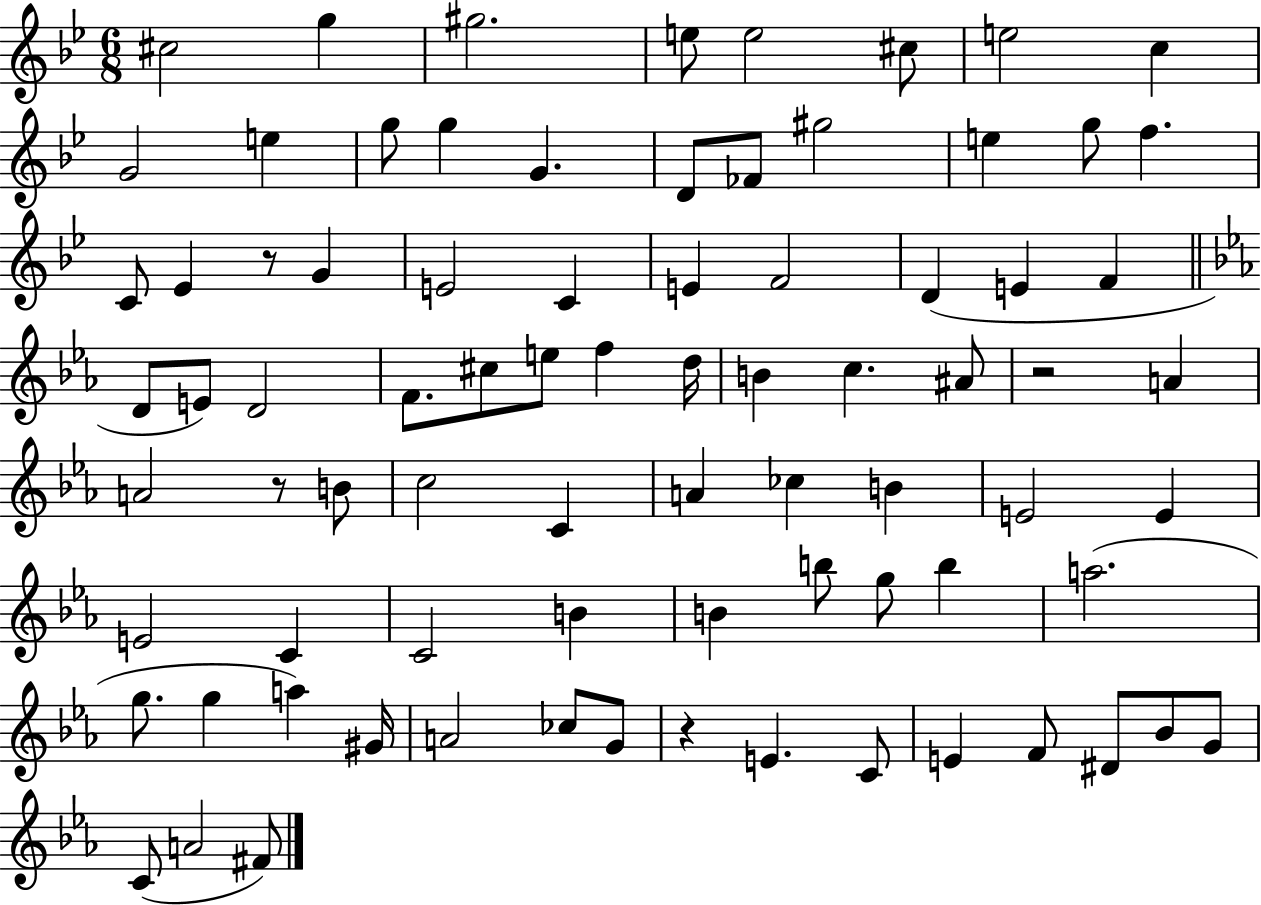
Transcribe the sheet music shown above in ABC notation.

X:1
T:
M:6/8
L:1/8
K:Bb
^c4 g2 | ^g6 | =e =e4 ^c | =e4 c2 |
G4 =e2 | g g2 G3 | D _F ^g4 | =e2 g f3 |
C E2 z G2 | =E4 C2 | =E2 F4 | (D2 =E2 F2 ||
K:Eb
D =E) D4 | F3/2 ^c =e f2 d/2 | =B2 c3 ^A | z4 =A2 |
=A4 z =B | c4 C2 | =A2 _c2 =B2 | =E4 =E2 |
=E4 C2 | C4 =B2 | =B2 =b g =b2 | (=a6 |
g3/2 g2 =a2) ^G/2 | =A4 _c G | z2 =E3 C | =E2 F ^D B G |
(C =A4 ^F) |]